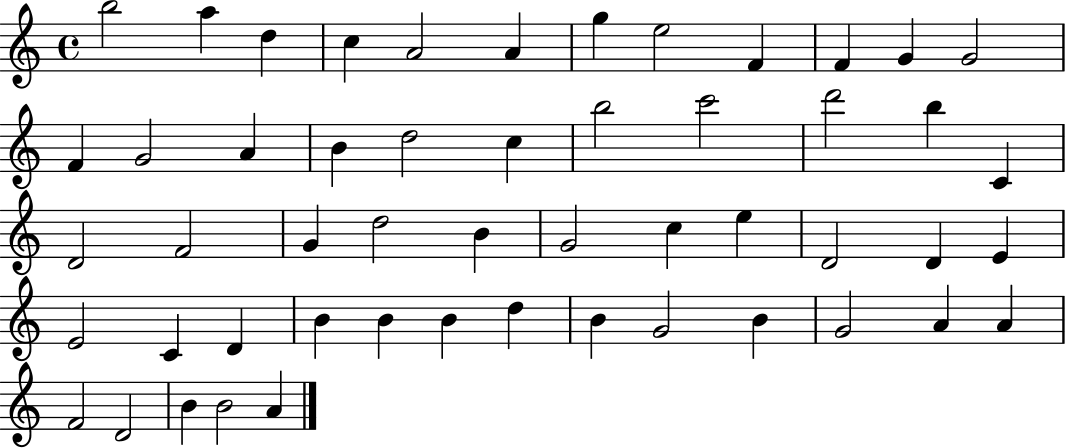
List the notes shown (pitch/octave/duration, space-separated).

B5/h A5/q D5/q C5/q A4/h A4/q G5/q E5/h F4/q F4/q G4/q G4/h F4/q G4/h A4/q B4/q D5/h C5/q B5/h C6/h D6/h B5/q C4/q D4/h F4/h G4/q D5/h B4/q G4/h C5/q E5/q D4/h D4/q E4/q E4/h C4/q D4/q B4/q B4/q B4/q D5/q B4/q G4/h B4/q G4/h A4/q A4/q F4/h D4/h B4/q B4/h A4/q